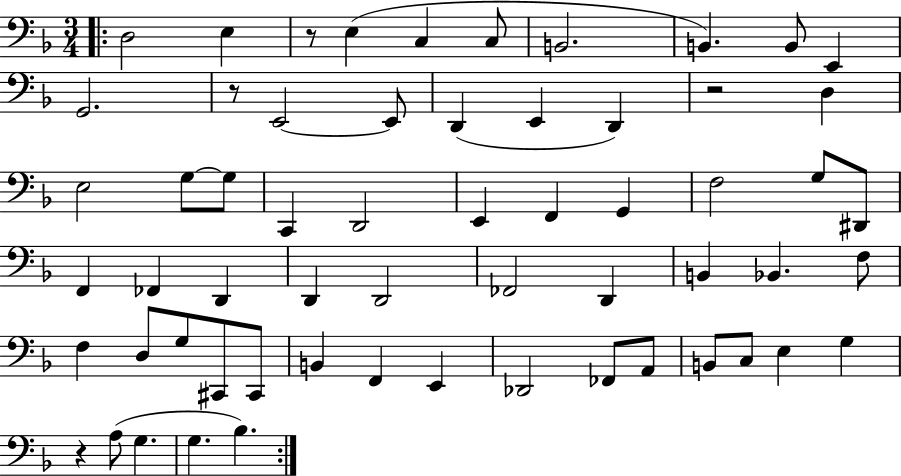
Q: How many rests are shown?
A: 4